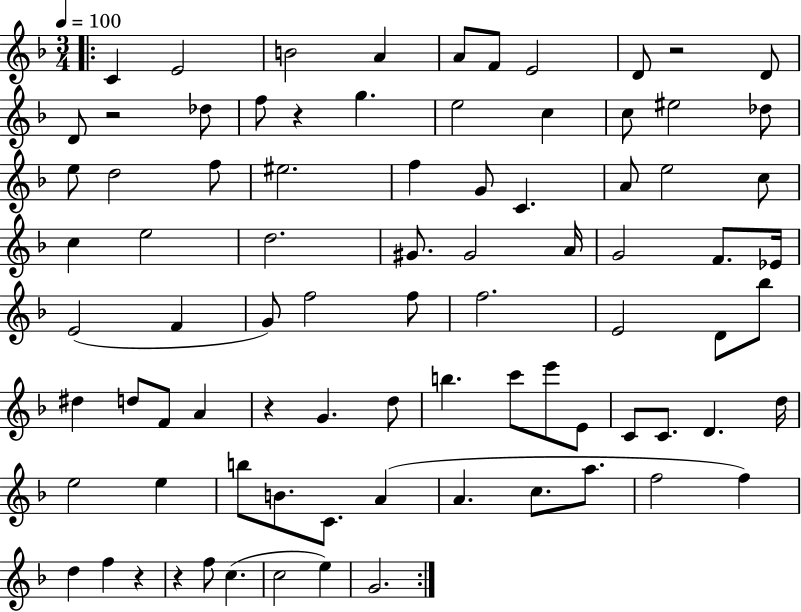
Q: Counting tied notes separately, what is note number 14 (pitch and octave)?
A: E5